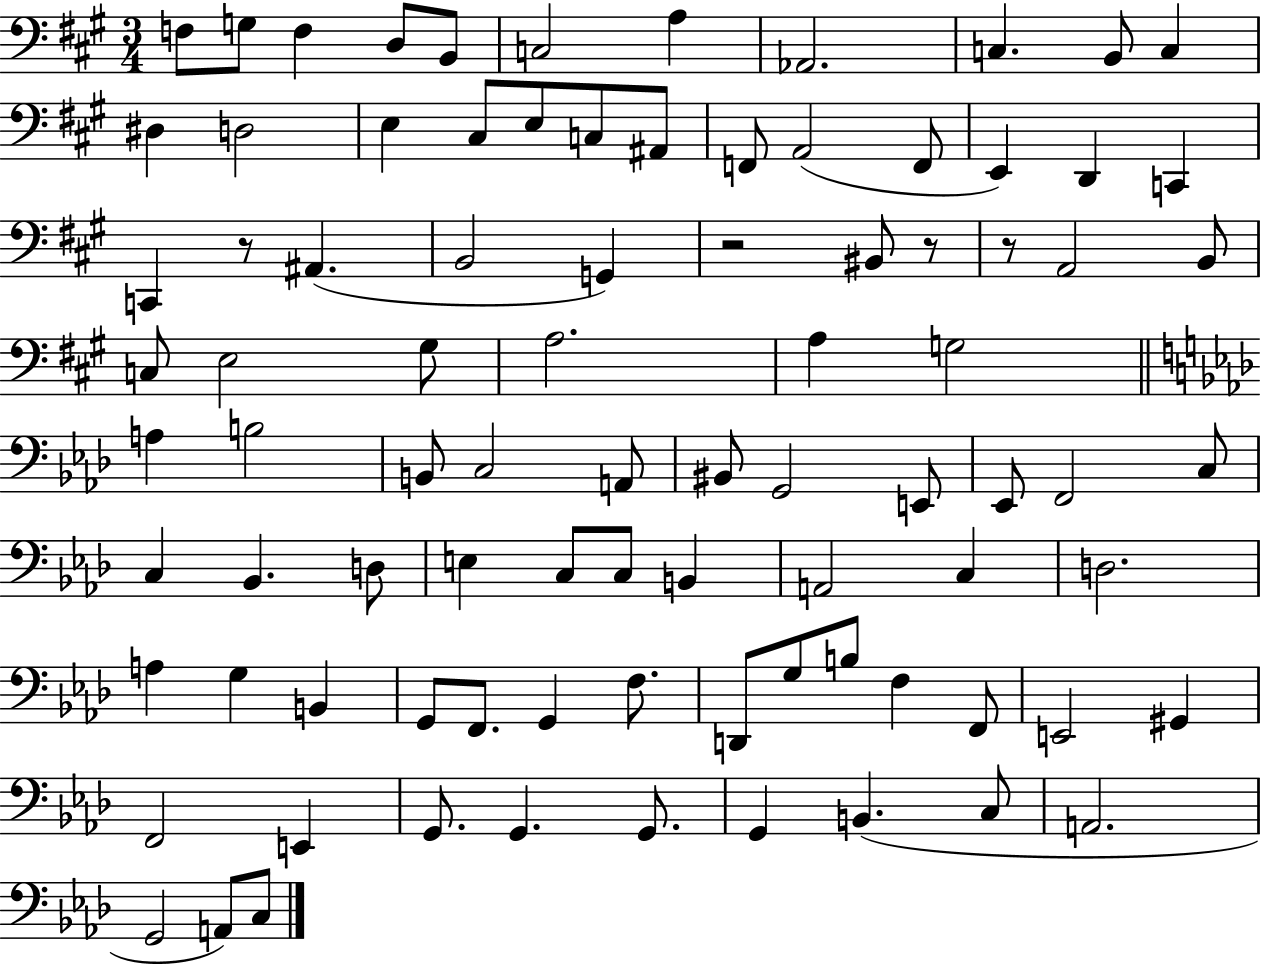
{
  \clef bass
  \numericTimeSignature
  \time 3/4
  \key a \major
  f8 g8 f4 d8 b,8 | c2 a4 | aes,2. | c4. b,8 c4 | \break dis4 d2 | e4 cis8 e8 c8 ais,8 | f,8 a,2( f,8 | e,4) d,4 c,4 | \break c,4 r8 ais,4.( | b,2 g,4) | r2 bis,8 r8 | r8 a,2 b,8 | \break c8 e2 gis8 | a2. | a4 g2 | \bar "||" \break \key aes \major a4 b2 | b,8 c2 a,8 | bis,8 g,2 e,8 | ees,8 f,2 c8 | \break c4 bes,4. d8 | e4 c8 c8 b,4 | a,2 c4 | d2. | \break a4 g4 b,4 | g,8 f,8. g,4 f8. | d,8 g8 b8 f4 f,8 | e,2 gis,4 | \break f,2 e,4 | g,8. g,4. g,8. | g,4 b,4.( c8 | a,2. | \break g,2 a,8) c8 | \bar "|."
}